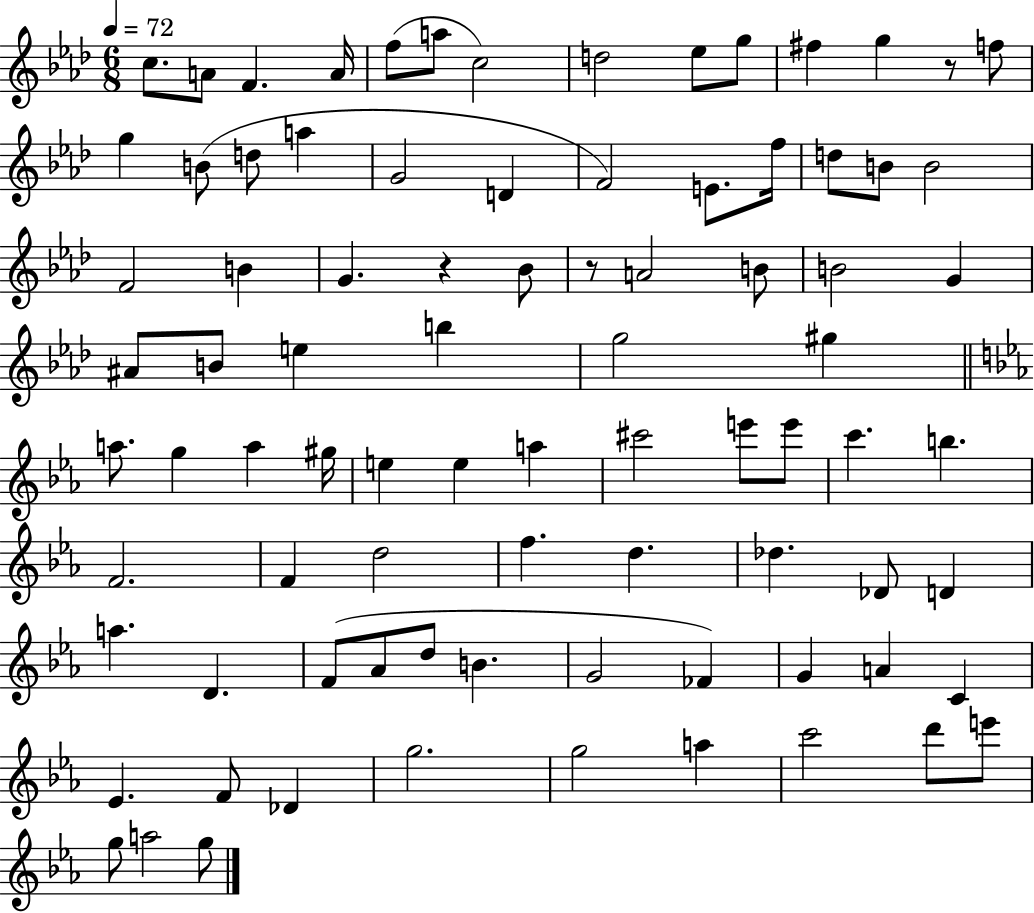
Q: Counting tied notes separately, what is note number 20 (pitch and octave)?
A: F4